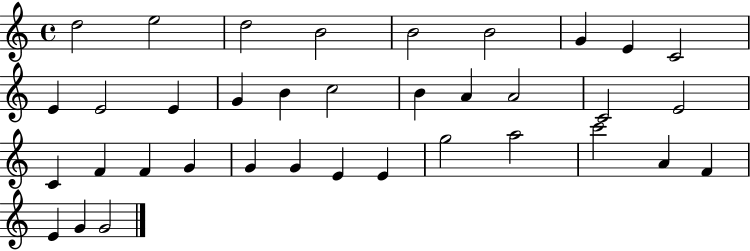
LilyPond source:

{
  \clef treble
  \time 4/4
  \defaultTimeSignature
  \key c \major
  d''2 e''2 | d''2 b'2 | b'2 b'2 | g'4 e'4 c'2 | \break e'4 e'2 e'4 | g'4 b'4 c''2 | b'4 a'4 a'2 | c'2 e'2 | \break c'4 f'4 f'4 g'4 | g'4 g'4 e'4 e'4 | g''2 a''2 | c'''2 a'4 f'4 | \break e'4 g'4 g'2 | \bar "|."
}